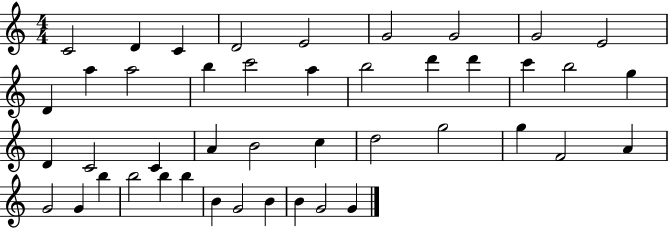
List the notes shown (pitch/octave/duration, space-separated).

C4/h D4/q C4/q D4/h E4/h G4/h G4/h G4/h E4/h D4/q A5/q A5/h B5/q C6/h A5/q B5/h D6/q D6/q C6/q B5/h G5/q D4/q C4/h C4/q A4/q B4/h C5/q D5/h G5/h G5/q F4/h A4/q G4/h G4/q B5/q B5/h B5/q B5/q B4/q G4/h B4/q B4/q G4/h G4/q